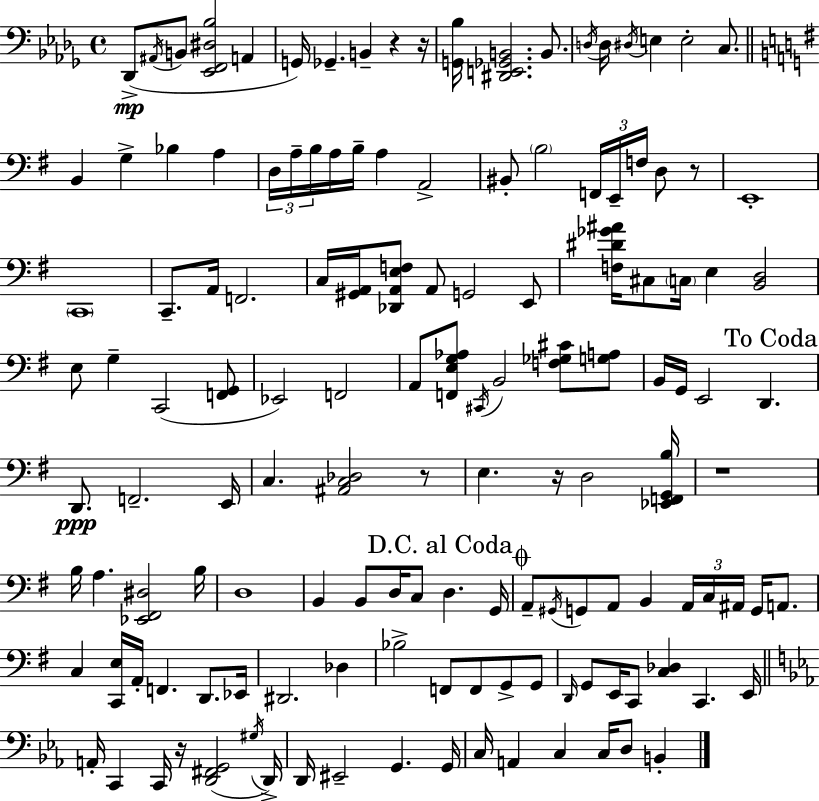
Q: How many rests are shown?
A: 7